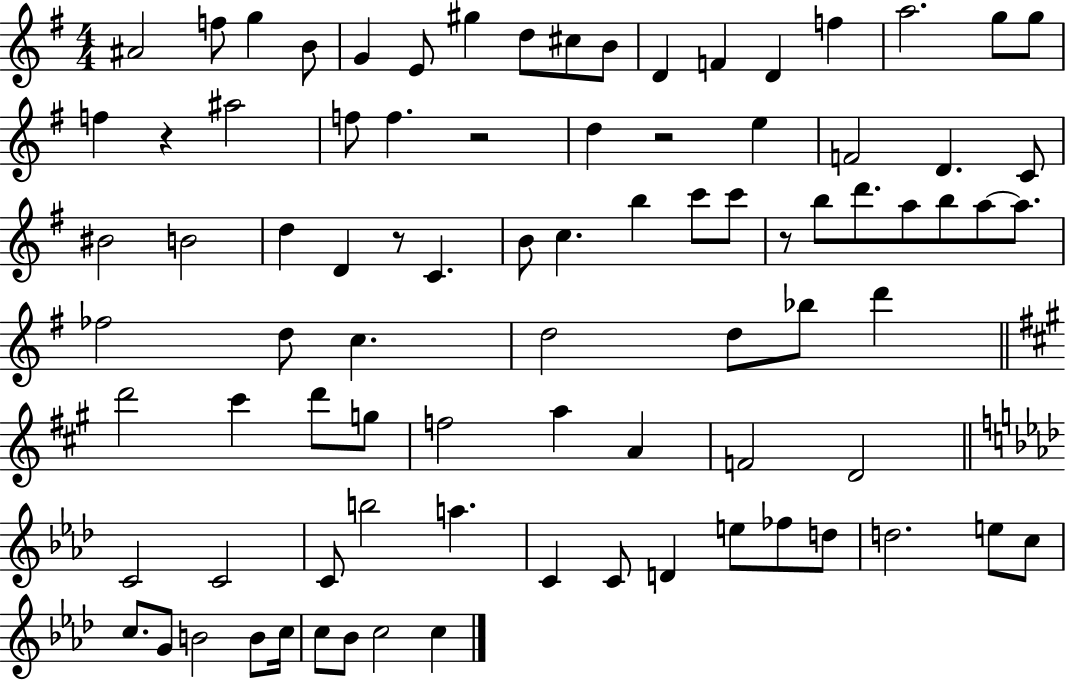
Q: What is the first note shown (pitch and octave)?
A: A#4